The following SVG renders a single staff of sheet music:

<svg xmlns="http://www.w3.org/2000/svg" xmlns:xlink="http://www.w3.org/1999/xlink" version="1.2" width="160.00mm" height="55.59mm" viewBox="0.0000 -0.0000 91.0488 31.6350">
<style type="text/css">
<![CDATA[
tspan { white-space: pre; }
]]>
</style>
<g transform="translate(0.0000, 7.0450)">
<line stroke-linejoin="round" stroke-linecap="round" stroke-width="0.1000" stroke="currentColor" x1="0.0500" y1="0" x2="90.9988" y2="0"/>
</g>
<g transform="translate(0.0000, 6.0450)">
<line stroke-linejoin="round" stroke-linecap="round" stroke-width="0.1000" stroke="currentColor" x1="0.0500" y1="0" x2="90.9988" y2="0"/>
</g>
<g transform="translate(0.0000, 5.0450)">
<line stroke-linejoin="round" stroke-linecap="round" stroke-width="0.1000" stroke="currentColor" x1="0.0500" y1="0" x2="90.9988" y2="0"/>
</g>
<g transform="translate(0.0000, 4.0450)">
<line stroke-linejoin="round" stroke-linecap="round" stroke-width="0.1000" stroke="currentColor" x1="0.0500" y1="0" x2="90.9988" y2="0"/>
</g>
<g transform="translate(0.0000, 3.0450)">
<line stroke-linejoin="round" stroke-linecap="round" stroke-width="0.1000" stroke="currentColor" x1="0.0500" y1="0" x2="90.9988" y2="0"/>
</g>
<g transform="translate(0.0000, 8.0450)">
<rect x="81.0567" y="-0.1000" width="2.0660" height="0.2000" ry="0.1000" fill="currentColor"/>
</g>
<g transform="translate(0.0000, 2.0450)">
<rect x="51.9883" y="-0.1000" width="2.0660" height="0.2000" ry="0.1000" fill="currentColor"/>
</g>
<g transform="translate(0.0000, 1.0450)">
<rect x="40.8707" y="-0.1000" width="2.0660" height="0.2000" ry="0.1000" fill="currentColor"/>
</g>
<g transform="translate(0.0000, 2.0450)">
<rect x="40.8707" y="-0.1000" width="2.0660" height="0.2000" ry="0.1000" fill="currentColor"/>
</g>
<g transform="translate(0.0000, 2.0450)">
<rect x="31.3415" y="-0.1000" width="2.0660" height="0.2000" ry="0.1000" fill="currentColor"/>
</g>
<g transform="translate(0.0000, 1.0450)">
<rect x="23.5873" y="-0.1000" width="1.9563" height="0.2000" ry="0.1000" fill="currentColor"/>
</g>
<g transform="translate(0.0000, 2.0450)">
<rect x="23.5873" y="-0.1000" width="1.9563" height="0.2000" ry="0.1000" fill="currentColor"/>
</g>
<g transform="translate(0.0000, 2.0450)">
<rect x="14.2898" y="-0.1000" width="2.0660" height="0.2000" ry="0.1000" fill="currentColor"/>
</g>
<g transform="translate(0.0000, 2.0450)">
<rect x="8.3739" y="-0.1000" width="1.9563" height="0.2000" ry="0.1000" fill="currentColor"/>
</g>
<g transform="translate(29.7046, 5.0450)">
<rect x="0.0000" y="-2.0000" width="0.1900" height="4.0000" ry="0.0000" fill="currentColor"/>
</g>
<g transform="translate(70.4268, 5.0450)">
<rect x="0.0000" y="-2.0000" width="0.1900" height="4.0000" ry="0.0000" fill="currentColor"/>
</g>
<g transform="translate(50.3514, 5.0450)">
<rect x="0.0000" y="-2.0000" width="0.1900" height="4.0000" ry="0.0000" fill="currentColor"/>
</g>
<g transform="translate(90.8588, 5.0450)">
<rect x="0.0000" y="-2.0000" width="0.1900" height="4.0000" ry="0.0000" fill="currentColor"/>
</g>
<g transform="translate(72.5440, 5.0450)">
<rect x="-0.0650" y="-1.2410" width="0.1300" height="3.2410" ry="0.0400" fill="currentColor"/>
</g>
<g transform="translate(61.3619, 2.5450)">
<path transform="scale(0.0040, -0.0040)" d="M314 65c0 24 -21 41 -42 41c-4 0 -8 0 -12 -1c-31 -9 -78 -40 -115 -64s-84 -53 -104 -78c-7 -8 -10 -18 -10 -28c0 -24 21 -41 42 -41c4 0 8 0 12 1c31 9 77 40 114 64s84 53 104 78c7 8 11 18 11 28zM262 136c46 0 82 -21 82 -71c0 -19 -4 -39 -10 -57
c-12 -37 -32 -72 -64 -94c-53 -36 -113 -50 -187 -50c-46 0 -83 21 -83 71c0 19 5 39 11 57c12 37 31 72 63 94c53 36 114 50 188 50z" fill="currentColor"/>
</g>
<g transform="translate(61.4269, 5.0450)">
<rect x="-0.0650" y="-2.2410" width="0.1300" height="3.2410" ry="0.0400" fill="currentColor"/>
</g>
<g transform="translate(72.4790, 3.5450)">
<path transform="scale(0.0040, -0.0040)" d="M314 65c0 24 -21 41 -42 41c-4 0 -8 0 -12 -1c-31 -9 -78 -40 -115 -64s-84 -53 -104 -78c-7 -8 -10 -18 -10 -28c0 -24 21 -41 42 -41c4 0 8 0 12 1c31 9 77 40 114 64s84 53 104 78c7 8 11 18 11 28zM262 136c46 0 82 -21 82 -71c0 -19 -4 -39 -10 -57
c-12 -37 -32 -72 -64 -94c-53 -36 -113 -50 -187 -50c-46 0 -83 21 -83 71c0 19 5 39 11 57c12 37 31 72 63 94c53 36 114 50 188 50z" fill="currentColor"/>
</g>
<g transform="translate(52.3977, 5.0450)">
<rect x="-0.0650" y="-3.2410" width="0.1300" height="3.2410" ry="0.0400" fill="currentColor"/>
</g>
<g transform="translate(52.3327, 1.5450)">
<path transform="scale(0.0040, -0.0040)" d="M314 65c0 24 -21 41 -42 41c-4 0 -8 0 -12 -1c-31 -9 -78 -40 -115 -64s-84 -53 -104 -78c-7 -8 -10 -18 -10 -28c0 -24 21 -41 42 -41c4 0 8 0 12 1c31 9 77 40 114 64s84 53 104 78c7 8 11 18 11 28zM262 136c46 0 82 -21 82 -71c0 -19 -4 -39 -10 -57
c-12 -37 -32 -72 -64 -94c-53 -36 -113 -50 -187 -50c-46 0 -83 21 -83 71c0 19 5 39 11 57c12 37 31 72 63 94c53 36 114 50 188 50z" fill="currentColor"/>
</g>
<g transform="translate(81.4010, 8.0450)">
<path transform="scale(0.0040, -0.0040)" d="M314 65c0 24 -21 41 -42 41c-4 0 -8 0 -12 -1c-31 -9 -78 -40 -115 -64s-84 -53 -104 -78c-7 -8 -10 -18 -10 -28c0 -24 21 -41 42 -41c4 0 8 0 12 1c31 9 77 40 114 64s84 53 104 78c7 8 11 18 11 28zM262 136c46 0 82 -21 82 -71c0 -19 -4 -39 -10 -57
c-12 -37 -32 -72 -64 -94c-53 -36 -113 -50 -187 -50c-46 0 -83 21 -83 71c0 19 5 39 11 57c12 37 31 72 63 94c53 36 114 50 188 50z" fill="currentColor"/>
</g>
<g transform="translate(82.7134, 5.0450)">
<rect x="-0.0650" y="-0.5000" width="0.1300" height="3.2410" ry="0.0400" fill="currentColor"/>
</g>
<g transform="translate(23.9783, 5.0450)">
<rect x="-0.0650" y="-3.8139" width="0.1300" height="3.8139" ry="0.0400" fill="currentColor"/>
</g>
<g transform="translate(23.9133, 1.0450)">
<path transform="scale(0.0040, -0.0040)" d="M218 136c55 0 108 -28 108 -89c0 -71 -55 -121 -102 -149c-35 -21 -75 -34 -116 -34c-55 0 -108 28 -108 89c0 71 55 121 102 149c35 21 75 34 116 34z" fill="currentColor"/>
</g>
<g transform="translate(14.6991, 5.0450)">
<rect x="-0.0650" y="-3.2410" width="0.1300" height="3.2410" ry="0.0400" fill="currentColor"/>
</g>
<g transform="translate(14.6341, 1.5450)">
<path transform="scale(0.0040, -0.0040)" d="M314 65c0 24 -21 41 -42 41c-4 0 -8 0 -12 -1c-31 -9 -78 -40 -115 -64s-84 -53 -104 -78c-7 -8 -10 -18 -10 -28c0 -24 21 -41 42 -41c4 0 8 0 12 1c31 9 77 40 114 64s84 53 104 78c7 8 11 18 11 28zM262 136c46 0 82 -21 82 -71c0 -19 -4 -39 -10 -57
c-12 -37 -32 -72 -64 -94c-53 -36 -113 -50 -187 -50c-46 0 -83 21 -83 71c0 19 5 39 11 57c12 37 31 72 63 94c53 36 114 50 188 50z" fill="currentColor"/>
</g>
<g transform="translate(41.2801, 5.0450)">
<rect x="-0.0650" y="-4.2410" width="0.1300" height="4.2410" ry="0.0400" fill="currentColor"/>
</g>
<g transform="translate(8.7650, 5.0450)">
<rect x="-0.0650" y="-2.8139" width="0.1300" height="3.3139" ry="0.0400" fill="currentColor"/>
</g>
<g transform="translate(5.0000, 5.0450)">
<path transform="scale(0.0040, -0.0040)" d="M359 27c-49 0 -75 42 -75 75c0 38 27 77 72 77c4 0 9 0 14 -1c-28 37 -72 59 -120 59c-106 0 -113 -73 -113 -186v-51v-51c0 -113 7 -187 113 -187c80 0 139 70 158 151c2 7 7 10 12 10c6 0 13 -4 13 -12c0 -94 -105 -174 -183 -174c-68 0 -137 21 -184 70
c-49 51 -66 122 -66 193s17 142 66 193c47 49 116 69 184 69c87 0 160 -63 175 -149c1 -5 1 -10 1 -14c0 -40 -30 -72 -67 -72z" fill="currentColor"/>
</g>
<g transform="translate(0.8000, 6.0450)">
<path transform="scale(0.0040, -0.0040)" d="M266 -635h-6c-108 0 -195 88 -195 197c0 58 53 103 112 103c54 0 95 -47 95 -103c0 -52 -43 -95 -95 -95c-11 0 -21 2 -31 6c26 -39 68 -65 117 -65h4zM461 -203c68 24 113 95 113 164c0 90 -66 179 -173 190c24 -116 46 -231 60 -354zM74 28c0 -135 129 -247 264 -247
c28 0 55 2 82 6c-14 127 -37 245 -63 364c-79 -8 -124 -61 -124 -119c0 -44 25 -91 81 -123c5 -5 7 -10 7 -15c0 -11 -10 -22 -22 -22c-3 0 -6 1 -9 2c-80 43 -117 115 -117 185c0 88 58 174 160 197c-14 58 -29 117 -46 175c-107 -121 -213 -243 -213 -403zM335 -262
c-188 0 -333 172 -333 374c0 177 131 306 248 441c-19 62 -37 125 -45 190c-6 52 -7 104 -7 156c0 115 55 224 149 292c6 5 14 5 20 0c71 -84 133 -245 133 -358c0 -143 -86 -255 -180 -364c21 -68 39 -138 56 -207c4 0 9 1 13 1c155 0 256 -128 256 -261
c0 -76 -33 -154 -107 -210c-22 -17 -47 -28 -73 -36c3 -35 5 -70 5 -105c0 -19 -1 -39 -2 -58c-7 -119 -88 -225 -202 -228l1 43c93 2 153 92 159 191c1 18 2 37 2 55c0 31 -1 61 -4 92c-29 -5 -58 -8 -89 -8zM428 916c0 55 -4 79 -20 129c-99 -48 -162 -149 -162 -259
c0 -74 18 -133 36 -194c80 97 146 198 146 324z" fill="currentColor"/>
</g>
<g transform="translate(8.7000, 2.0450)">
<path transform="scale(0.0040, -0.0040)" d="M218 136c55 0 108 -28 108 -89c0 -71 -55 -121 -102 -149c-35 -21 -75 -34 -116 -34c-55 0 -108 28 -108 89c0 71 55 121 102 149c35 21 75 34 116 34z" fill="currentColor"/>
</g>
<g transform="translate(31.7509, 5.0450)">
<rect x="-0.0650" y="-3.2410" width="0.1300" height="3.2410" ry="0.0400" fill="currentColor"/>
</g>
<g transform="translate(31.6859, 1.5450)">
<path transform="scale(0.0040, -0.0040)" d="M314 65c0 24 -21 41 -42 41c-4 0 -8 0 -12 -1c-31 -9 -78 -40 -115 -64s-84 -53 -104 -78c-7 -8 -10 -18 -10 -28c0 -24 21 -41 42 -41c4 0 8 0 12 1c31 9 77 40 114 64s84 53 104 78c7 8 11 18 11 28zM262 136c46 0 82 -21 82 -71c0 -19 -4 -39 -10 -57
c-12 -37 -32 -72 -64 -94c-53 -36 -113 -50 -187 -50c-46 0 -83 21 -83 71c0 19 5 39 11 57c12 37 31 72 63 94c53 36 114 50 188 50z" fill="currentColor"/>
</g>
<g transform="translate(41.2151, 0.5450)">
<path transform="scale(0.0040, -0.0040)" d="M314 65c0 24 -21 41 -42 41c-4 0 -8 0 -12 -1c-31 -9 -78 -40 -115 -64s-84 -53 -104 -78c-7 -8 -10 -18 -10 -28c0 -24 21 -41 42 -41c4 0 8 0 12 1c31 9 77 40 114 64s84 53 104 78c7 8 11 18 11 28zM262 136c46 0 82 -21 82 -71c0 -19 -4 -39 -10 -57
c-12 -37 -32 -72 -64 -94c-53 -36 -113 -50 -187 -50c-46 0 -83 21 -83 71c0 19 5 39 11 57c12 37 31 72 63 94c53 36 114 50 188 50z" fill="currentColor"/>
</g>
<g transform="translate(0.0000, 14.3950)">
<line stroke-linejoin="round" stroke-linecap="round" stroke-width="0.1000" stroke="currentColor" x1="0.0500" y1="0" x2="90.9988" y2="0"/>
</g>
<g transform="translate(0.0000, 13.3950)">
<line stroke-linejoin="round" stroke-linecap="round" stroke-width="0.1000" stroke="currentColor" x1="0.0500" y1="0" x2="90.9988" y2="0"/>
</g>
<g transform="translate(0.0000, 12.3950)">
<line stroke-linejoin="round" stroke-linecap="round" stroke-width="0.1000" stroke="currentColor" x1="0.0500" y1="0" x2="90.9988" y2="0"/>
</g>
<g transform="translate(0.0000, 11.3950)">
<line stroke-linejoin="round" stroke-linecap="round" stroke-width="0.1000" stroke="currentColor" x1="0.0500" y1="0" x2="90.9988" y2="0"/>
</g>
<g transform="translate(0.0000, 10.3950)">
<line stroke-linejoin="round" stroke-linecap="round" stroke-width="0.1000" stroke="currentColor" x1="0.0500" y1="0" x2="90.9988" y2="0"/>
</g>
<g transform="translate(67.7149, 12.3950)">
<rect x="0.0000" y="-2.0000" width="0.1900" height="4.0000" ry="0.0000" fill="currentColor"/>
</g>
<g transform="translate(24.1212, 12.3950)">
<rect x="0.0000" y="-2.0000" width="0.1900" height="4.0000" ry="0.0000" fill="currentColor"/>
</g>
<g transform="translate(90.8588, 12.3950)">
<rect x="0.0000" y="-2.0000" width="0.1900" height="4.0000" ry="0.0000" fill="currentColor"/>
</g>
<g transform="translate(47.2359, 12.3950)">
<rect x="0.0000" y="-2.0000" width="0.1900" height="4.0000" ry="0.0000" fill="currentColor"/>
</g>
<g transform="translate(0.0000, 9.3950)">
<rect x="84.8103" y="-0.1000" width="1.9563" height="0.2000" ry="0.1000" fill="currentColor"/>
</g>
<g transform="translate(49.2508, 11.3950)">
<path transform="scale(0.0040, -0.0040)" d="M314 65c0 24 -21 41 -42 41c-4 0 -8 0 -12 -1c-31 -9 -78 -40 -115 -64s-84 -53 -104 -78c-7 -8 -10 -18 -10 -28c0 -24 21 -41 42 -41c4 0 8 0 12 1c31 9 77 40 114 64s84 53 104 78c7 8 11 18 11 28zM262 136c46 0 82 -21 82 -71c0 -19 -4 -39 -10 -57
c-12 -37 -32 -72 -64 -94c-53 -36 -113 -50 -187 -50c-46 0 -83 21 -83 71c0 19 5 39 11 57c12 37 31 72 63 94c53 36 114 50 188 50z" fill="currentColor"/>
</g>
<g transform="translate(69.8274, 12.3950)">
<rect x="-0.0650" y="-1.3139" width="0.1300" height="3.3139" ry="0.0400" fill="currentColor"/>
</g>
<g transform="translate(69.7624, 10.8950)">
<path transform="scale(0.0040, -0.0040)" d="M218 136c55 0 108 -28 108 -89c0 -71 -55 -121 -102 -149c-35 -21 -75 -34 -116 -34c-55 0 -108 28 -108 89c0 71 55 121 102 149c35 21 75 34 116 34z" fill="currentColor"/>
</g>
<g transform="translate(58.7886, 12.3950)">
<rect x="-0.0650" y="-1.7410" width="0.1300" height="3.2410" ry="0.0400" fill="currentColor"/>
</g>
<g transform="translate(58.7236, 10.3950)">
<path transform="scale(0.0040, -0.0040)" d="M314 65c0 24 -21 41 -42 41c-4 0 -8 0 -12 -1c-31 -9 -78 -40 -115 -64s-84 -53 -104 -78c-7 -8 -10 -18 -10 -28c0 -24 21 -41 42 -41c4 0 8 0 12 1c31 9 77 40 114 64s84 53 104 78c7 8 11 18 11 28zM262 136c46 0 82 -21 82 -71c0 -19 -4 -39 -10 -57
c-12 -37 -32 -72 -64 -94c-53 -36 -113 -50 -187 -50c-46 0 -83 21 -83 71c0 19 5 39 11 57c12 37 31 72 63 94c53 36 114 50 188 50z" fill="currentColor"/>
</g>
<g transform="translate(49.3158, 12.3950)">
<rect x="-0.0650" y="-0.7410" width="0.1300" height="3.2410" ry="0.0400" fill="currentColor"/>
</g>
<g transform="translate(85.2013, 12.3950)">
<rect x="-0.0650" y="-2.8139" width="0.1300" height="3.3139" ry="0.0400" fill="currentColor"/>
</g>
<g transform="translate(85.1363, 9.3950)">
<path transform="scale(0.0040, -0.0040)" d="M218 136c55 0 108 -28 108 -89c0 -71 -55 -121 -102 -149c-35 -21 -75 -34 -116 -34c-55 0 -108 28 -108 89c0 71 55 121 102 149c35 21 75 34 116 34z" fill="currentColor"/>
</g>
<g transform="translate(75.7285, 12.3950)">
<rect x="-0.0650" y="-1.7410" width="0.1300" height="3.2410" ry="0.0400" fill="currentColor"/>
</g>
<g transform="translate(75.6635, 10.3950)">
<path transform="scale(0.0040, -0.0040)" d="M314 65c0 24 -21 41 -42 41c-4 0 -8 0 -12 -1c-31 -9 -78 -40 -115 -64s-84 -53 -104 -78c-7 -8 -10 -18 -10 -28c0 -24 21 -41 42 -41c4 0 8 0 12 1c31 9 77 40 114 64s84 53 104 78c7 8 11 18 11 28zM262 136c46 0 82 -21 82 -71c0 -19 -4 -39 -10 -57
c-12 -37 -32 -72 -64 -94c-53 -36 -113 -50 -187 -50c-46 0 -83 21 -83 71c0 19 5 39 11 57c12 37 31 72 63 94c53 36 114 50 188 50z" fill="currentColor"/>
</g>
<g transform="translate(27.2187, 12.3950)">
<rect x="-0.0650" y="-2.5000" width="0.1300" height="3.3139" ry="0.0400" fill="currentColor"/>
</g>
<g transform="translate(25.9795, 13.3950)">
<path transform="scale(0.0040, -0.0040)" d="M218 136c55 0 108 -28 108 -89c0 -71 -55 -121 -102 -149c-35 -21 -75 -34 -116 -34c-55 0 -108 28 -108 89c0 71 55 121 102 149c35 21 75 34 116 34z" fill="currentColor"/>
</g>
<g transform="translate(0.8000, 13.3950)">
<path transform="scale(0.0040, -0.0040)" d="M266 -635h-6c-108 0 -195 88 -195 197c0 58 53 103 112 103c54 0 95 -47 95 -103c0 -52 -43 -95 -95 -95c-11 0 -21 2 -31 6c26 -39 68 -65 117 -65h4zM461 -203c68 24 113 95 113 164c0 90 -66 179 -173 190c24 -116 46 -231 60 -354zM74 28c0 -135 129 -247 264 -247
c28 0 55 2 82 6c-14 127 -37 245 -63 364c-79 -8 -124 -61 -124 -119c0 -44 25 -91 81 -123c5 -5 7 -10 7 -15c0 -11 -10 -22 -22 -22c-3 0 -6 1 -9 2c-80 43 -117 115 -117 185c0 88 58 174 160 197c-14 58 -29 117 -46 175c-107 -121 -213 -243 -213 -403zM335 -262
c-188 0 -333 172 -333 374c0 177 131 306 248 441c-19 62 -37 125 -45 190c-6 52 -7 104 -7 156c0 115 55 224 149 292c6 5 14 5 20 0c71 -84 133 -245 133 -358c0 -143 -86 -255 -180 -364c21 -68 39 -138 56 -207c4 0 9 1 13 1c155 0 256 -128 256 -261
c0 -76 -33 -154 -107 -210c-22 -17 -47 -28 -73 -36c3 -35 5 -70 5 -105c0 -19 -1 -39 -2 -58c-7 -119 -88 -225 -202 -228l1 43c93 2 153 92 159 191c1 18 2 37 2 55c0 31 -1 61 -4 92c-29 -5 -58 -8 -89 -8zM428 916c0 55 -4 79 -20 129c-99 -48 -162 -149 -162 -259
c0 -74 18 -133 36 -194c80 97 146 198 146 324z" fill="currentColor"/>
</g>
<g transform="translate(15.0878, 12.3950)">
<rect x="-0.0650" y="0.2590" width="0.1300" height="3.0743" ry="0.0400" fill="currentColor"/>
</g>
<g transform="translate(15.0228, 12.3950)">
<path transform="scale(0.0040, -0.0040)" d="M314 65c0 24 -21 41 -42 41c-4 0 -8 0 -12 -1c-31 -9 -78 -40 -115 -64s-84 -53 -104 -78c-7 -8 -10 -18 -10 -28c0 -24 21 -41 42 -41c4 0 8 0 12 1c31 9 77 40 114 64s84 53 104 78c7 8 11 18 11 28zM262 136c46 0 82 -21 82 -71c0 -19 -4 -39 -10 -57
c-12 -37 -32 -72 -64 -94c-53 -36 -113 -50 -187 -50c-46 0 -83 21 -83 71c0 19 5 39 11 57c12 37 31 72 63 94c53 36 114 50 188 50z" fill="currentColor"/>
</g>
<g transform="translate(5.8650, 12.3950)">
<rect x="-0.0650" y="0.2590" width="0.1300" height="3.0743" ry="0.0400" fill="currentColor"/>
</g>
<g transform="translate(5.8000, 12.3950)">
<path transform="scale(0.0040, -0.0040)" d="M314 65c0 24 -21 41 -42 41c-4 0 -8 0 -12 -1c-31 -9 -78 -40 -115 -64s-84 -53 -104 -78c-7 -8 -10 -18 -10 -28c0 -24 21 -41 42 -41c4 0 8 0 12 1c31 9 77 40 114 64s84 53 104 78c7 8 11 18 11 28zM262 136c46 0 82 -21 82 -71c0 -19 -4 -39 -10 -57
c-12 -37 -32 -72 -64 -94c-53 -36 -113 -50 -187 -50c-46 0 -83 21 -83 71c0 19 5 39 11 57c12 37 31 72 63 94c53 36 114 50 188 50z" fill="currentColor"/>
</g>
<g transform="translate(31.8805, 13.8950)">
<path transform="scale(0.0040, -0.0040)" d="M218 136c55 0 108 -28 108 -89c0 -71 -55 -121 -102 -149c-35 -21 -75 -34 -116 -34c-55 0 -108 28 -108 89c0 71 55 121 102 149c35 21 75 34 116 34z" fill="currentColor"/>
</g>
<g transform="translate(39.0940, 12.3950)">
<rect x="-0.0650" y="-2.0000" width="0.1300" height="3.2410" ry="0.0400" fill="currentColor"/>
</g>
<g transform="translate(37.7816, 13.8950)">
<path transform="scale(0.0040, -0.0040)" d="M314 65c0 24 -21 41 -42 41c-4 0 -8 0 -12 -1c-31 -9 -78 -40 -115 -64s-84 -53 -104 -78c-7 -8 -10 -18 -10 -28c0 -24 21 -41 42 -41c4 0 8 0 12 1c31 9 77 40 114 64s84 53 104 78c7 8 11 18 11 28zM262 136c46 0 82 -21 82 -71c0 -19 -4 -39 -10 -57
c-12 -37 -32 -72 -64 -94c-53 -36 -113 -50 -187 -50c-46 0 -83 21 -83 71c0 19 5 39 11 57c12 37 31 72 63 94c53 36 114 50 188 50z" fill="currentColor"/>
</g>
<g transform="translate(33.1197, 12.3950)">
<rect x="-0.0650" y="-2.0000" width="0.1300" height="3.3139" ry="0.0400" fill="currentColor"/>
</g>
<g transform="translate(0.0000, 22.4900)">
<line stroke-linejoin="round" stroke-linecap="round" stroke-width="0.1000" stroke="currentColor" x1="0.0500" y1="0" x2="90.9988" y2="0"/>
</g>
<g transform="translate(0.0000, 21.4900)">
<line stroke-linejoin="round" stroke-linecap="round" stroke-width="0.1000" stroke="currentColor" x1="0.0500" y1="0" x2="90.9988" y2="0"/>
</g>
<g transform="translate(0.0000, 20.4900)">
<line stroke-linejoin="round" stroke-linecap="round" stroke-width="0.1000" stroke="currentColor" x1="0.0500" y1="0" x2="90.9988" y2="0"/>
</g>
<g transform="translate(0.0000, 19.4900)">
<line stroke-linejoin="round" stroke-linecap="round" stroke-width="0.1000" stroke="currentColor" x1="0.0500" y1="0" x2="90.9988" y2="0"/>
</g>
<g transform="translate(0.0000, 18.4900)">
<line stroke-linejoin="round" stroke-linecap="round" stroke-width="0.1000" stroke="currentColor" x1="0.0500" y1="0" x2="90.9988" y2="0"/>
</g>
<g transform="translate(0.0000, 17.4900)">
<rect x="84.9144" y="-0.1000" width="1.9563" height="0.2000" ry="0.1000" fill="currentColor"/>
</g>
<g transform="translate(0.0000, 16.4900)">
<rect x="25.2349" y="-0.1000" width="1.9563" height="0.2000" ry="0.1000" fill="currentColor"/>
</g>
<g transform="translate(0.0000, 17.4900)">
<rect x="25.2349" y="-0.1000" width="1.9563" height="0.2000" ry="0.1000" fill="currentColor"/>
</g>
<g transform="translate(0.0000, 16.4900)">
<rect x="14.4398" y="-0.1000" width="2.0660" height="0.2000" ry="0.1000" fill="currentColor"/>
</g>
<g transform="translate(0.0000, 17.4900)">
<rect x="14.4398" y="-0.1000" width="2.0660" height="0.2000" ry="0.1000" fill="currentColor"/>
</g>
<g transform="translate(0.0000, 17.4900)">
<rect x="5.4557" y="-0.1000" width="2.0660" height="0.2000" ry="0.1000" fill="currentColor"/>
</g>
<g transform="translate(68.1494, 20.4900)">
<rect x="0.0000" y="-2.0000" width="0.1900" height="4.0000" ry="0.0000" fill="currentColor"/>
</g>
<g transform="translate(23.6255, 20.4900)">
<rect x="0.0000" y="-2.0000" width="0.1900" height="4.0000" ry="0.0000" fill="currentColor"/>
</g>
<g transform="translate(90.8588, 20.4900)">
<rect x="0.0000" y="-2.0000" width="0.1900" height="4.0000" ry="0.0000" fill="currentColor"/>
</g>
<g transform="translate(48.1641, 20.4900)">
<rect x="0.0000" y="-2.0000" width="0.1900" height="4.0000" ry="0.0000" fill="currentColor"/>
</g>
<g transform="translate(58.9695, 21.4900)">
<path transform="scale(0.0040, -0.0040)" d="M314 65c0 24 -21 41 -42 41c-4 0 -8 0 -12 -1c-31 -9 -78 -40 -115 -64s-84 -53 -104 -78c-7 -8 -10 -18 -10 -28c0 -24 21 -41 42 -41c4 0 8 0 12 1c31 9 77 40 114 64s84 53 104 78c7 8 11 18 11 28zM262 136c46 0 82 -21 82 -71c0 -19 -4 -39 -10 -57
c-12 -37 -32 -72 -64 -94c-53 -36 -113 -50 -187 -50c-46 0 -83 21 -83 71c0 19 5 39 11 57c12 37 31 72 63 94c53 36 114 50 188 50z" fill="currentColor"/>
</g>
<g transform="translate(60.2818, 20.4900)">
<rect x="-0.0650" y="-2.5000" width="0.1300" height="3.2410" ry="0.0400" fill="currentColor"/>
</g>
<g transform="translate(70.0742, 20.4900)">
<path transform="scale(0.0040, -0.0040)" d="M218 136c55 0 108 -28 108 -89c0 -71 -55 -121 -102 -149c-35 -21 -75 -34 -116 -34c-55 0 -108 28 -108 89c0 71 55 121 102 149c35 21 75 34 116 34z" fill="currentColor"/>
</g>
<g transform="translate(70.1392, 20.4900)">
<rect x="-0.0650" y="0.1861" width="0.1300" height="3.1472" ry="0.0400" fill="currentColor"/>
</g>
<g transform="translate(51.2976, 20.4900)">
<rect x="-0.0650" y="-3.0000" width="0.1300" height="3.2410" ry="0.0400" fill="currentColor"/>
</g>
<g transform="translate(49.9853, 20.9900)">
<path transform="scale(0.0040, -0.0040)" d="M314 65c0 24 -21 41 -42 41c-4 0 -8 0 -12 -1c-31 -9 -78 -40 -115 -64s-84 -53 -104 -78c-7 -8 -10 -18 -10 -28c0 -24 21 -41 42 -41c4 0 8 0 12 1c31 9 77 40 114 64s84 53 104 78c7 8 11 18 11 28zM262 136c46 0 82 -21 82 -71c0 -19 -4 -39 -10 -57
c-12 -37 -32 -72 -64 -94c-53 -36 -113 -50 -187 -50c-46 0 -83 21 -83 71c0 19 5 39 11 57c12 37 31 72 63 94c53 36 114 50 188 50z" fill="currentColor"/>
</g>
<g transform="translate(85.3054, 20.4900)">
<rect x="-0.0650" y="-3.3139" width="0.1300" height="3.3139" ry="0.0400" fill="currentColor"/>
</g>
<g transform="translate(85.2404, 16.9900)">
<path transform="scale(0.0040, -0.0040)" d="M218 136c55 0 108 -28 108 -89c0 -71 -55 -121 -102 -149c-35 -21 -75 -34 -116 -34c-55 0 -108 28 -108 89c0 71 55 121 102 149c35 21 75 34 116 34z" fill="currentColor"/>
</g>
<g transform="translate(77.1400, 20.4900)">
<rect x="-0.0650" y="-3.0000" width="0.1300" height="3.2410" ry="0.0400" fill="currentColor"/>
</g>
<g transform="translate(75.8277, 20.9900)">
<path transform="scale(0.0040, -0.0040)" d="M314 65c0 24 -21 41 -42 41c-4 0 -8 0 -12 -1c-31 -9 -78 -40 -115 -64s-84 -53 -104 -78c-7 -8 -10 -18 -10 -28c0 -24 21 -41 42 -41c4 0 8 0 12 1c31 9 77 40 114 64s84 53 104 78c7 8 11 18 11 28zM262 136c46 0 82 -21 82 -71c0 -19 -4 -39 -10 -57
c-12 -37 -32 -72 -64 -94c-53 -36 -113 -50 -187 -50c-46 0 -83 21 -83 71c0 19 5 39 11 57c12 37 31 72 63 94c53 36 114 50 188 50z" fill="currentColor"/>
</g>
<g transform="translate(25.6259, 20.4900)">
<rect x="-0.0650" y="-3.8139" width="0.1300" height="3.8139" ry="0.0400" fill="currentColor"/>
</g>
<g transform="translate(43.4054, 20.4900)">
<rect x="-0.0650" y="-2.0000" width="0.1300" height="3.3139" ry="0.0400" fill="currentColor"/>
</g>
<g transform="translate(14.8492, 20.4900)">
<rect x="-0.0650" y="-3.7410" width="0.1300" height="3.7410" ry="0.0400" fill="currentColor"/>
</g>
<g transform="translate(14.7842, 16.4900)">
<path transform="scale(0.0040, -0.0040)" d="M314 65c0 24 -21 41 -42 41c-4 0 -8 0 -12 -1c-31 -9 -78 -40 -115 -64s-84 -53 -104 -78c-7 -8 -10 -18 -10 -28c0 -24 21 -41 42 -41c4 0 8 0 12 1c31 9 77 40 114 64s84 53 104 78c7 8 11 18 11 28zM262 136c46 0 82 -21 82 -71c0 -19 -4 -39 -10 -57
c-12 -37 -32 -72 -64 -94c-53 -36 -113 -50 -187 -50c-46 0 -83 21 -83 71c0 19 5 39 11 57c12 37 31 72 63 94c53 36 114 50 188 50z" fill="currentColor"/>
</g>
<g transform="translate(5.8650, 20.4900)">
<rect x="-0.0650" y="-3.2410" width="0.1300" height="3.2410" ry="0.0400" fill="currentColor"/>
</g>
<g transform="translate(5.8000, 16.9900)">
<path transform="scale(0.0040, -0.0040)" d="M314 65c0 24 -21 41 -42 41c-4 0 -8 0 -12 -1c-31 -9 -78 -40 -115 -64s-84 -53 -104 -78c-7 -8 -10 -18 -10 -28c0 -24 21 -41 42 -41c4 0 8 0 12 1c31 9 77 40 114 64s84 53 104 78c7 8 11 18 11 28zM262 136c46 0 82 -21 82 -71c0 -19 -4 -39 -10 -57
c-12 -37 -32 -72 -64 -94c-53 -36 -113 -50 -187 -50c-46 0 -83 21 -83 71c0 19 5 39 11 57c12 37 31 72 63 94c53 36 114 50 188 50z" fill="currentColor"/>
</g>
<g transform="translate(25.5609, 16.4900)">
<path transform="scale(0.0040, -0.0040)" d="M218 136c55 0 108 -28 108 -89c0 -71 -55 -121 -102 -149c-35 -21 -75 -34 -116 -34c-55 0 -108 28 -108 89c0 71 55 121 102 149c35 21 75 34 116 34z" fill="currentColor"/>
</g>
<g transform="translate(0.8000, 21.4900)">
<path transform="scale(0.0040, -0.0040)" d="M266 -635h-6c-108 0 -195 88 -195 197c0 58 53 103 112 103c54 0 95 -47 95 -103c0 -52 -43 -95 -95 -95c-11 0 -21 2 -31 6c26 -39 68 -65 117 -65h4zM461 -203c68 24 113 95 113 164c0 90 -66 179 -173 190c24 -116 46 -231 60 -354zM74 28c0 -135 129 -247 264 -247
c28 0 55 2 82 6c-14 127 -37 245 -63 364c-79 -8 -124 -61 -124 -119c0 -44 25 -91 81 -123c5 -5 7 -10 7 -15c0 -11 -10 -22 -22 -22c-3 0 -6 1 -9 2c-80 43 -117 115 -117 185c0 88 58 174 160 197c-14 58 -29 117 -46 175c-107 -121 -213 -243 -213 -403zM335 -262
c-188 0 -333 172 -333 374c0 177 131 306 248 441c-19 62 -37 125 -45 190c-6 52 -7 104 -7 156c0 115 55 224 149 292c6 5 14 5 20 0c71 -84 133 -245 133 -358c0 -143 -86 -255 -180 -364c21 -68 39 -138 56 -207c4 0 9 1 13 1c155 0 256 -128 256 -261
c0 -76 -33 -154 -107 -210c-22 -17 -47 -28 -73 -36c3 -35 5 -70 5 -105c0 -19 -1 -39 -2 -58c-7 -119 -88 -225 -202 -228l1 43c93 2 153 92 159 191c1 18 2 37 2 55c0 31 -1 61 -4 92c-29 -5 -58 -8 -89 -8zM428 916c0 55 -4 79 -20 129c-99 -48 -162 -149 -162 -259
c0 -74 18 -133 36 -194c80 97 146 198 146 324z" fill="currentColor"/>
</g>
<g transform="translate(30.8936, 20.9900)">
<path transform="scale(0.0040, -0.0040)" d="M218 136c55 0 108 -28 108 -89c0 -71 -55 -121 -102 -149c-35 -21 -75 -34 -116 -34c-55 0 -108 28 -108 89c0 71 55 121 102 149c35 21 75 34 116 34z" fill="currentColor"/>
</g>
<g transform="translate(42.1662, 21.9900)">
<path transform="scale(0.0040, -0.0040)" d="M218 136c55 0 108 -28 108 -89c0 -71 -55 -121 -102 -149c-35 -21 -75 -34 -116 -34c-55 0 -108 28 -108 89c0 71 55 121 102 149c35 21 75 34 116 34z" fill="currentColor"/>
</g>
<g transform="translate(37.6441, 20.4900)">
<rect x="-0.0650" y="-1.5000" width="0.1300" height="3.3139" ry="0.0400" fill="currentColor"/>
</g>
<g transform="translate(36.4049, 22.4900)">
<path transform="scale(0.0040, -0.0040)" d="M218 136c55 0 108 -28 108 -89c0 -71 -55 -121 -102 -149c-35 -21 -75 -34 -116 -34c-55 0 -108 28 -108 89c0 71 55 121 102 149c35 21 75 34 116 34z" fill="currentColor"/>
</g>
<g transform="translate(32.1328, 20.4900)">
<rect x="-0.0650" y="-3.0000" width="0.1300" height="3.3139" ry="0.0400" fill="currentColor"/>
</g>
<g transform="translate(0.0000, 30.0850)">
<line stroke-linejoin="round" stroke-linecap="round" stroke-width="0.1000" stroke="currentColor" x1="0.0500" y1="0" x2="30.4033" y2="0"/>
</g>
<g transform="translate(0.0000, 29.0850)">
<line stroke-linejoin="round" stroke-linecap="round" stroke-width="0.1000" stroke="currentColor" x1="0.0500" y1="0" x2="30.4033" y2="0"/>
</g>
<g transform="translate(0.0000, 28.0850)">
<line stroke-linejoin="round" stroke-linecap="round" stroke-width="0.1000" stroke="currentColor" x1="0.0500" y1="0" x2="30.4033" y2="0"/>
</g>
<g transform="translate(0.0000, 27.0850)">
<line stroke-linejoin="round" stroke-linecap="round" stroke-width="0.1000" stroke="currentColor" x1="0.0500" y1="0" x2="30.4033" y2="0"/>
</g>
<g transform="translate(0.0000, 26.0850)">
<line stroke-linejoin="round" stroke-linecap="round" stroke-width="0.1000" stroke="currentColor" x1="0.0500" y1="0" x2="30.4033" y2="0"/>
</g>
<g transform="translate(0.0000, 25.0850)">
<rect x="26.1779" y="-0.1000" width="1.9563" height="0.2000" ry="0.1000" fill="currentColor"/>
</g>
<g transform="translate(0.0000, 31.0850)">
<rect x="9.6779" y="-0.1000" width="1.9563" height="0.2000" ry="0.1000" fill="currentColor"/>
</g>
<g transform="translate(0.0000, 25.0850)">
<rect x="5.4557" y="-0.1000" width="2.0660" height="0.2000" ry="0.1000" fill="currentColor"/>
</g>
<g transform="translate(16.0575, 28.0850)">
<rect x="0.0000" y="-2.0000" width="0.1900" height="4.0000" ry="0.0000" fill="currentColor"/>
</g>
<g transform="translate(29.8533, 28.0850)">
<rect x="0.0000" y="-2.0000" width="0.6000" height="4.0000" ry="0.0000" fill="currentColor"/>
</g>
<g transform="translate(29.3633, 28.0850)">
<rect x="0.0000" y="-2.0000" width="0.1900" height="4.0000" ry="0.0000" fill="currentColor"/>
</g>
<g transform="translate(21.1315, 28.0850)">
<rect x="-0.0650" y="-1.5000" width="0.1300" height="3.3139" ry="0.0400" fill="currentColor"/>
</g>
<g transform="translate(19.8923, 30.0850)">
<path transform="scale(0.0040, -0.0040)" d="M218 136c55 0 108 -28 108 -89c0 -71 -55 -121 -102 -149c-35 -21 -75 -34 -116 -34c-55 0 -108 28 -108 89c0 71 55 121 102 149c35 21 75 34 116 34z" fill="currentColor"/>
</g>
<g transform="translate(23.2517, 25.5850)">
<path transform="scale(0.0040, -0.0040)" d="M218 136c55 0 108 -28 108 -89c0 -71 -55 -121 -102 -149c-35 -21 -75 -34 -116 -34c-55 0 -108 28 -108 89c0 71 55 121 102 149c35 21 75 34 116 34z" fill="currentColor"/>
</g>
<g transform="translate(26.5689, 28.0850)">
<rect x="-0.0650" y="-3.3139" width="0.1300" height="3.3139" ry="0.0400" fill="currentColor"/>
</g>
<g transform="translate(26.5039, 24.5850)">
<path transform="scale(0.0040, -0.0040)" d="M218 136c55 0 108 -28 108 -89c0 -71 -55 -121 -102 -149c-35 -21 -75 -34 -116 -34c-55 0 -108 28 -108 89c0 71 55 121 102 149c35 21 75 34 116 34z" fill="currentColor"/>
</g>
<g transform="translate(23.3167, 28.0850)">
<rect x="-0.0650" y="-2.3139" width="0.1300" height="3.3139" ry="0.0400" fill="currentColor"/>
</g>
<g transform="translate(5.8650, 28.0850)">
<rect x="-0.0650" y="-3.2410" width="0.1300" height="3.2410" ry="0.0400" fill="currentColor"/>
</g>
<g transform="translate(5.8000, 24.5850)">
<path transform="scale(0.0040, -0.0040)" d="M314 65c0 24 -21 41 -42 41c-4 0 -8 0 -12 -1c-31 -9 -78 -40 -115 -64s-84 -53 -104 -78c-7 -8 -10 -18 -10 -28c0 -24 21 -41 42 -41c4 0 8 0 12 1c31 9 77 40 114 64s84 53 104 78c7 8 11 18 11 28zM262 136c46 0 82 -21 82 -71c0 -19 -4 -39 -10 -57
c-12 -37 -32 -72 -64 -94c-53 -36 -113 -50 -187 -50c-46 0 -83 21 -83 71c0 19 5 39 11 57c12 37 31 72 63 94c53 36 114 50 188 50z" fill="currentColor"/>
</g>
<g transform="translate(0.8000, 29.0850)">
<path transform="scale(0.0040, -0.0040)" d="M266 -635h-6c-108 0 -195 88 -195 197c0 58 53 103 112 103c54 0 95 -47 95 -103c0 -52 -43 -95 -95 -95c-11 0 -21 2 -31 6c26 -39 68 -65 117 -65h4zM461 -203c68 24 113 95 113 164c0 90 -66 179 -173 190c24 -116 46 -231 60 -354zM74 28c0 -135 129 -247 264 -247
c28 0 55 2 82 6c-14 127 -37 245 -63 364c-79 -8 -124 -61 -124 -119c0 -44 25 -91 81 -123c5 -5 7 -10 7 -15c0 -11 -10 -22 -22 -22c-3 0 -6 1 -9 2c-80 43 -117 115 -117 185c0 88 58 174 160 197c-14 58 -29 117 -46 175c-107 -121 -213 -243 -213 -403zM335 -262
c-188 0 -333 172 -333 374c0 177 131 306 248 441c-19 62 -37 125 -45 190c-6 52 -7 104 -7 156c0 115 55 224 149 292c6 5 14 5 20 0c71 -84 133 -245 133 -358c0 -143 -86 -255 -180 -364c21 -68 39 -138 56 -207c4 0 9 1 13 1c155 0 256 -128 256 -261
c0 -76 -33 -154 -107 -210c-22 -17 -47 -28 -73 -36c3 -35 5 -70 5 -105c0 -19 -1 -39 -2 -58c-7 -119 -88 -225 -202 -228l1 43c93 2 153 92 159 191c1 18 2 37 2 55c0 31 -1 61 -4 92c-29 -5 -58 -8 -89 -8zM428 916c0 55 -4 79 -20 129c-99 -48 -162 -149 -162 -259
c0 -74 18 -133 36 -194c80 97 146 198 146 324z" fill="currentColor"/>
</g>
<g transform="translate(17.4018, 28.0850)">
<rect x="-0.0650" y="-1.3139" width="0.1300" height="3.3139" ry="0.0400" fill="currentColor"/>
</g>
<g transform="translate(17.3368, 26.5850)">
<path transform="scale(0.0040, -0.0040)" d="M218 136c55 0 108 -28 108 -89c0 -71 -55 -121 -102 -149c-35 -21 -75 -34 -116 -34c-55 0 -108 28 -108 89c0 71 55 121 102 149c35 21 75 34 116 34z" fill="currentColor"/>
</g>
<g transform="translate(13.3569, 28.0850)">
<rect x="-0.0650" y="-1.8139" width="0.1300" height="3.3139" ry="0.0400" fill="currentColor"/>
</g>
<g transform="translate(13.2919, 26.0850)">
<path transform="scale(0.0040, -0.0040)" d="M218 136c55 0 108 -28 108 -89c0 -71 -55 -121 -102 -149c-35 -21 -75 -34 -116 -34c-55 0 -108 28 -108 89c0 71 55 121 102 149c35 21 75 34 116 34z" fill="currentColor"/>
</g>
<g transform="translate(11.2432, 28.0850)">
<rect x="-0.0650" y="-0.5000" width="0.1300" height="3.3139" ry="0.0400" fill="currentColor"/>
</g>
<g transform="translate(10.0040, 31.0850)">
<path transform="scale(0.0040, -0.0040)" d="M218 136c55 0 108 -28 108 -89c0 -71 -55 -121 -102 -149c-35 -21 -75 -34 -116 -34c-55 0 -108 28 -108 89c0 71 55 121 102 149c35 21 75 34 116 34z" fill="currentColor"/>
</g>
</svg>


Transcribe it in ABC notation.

X:1
T:
M:C
L:1/8
K:C
a2 b4 c'2 | b4 d'4 | b4 g4 | e4 C4 |
B4 B4 | G2 F2 F4 | d4 f4 | e2 f4 a2 |
b4 c'4 | c'2 A2 E2 F2 | A4 G4 | B2 A4 b2 |
b4 C2 f2 | e2 E2 g2 b2 |]